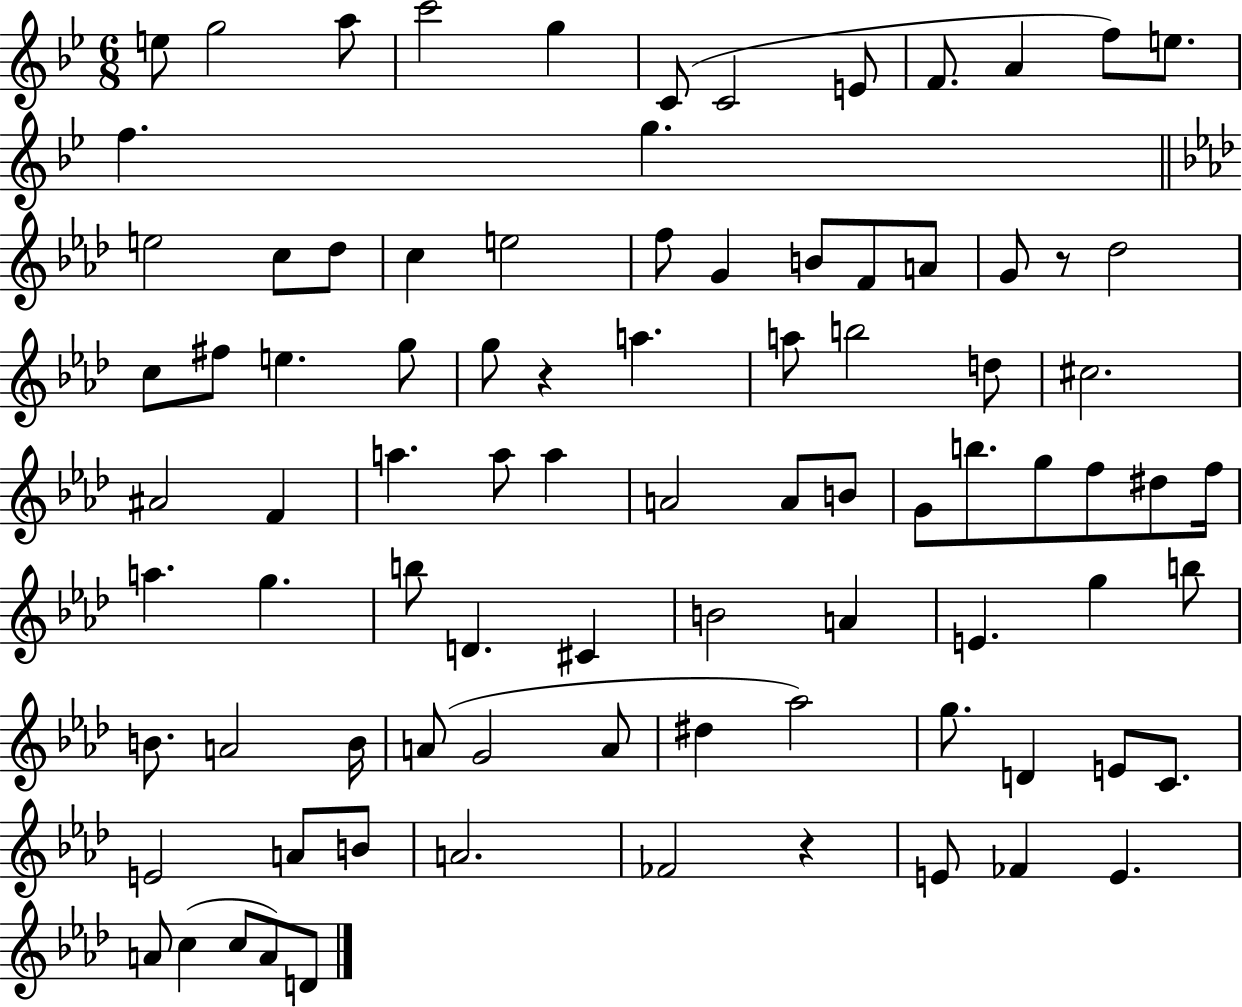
X:1
T:
M:6/8
L:1/8
K:Bb
=e g4 a | c'4 g2 | (C C4 =E | F3/2 A2 f) =e3/2 |
f3 g3 ||
K:Fm
=e4 c d | c2 =e4 | f G2 =B F =A | G z d4 |
c ^f =e3 g | g z2 =a3 | =a =b4 =d | ^c6 |
^A4 F2 | =a3 =a =a2 | =A4 =A =B | G =b3/2 g f ^d f/2 |
=a3 g3 | =b =D3 ^C2 | =B4 =A2 | =E3 g2 =b |
=B3/2 =A4 =B/2 | (=A G4 =A | ^d2 a4) | g3/2 =D2 =E C3/2 |
=E4 =A =B | =A6 | _F4 z2 | =E _F2 =E3 |
=A (c2 c =A) =D |]